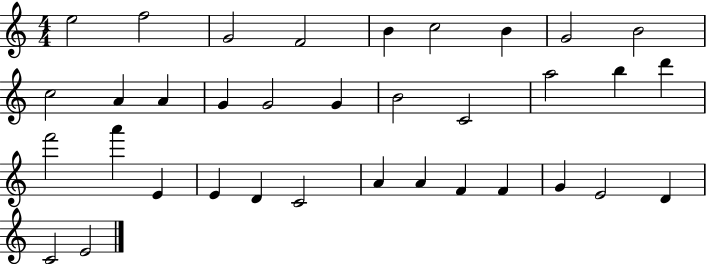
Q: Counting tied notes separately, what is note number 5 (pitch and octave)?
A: B4